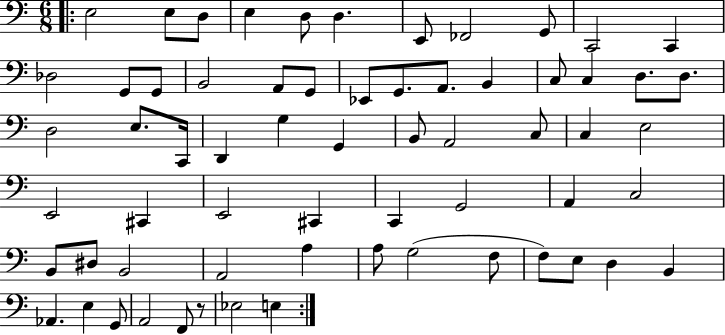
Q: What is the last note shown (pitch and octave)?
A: E3